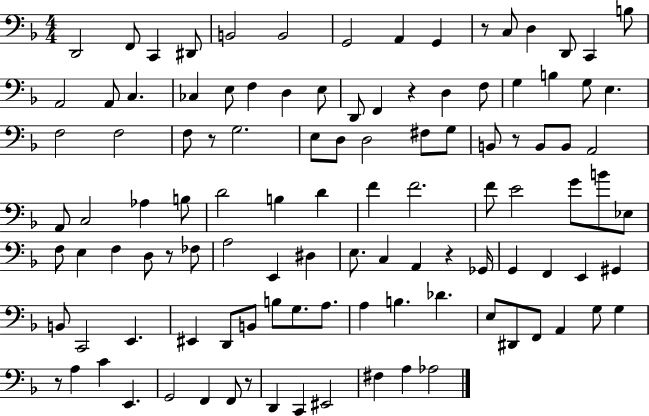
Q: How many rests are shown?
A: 8